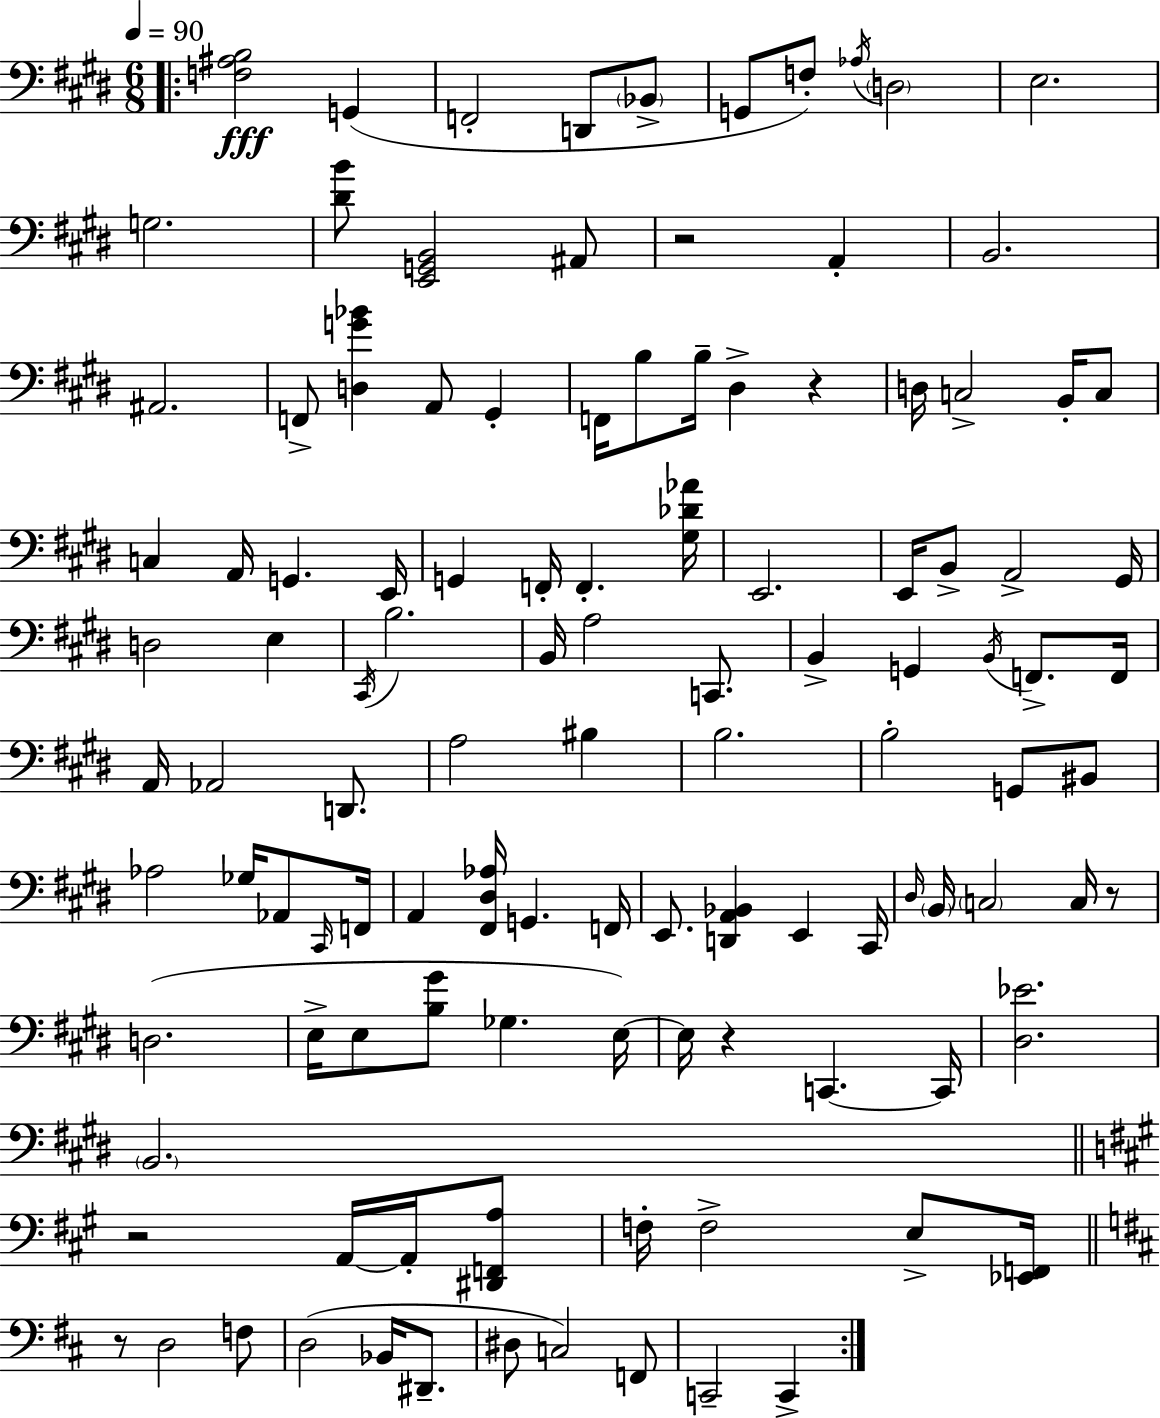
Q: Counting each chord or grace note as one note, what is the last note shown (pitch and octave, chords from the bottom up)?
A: C2